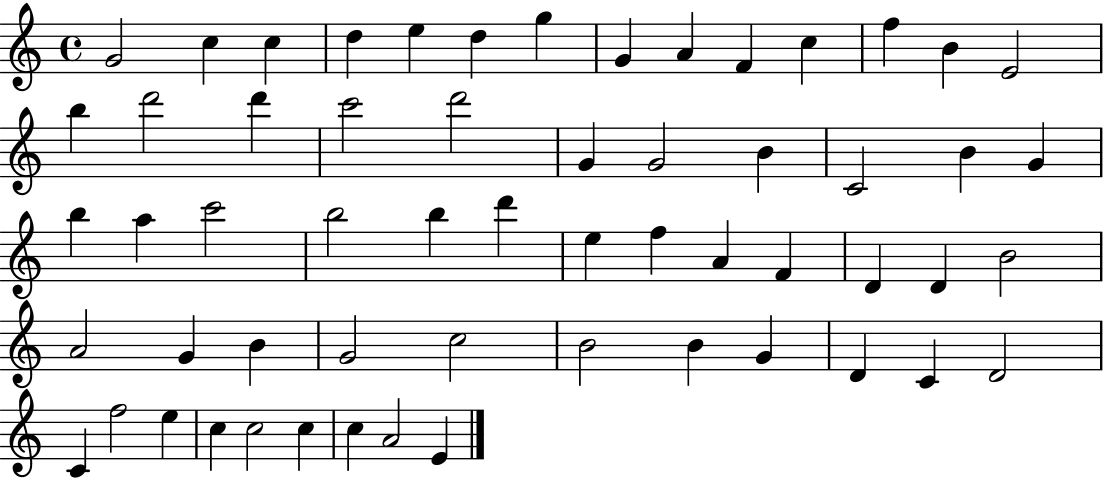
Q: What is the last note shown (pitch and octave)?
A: E4